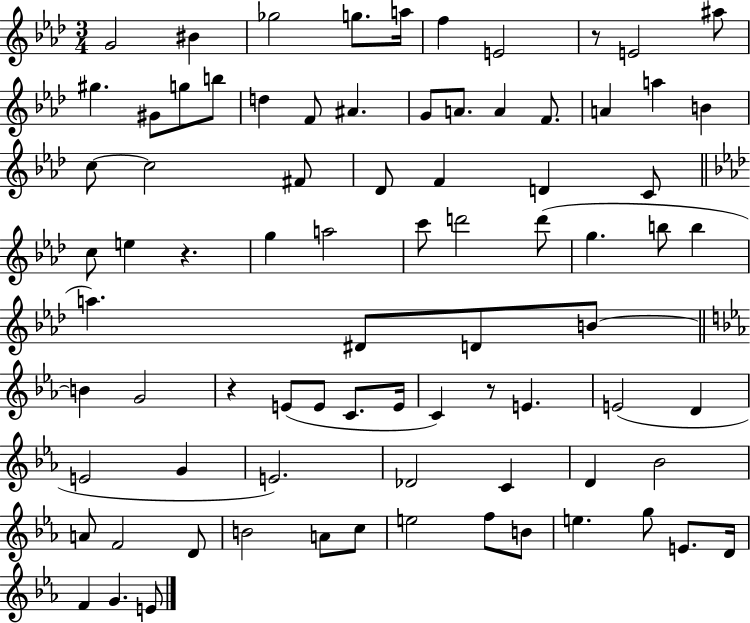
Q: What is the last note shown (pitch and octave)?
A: E4